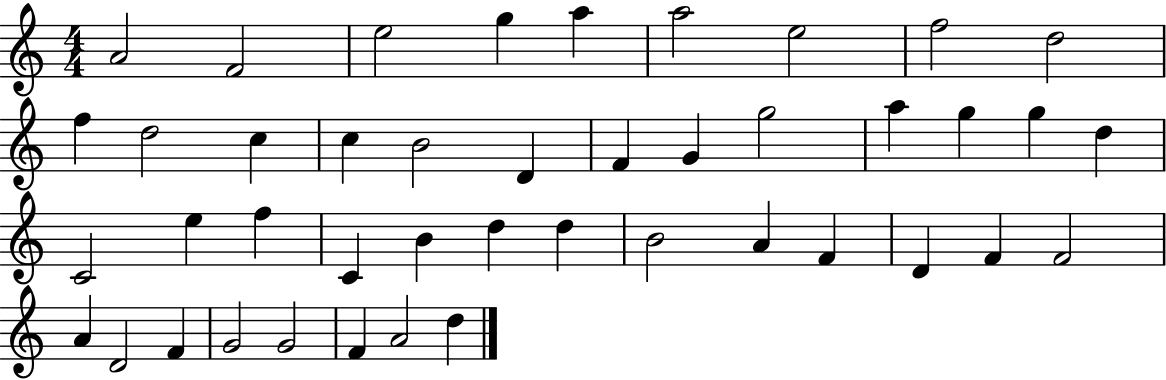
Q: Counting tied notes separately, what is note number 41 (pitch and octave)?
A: F4